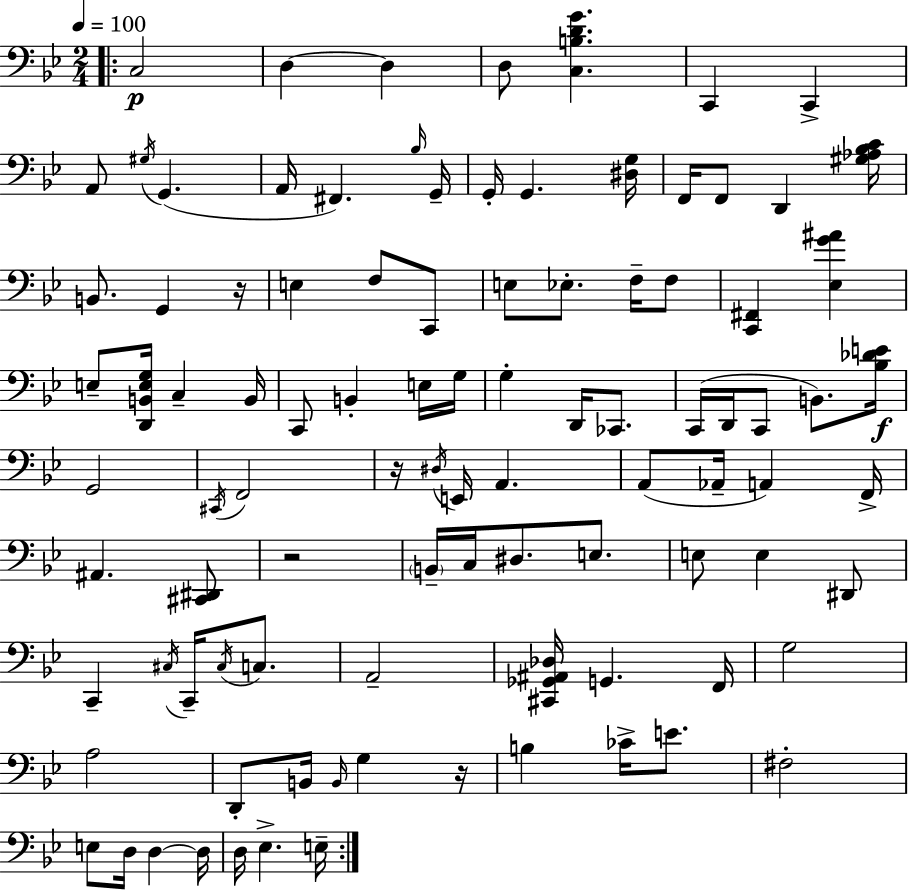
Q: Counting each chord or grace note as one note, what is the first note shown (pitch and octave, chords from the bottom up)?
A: C3